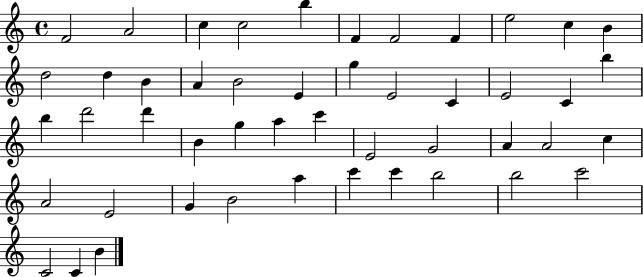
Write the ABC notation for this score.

X:1
T:
M:C
L:1/8
K:C
F4 A4 | c2 c4 b2 | F2 F4 F2 | e4 c2 B2 |
d4 d2 B2 | A2 B4 E2 | g2 E4 C2 | E4 C2 b2 |
b2 d'4 d'2 | B2 g2 a2 c'2 | E4 G4 | A2 A4 c2 |
A4 E4 | G2 B4 a2 | c'2 c'2 b4 | b4 c'4 |
C4 C2 B2 |]